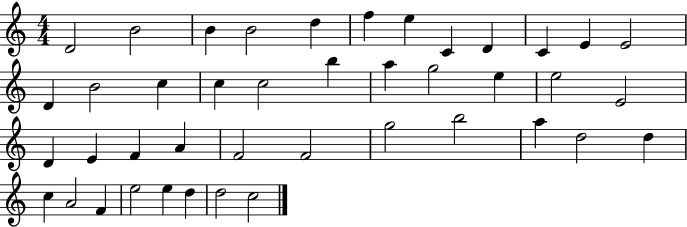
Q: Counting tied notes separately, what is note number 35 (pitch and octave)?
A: C5